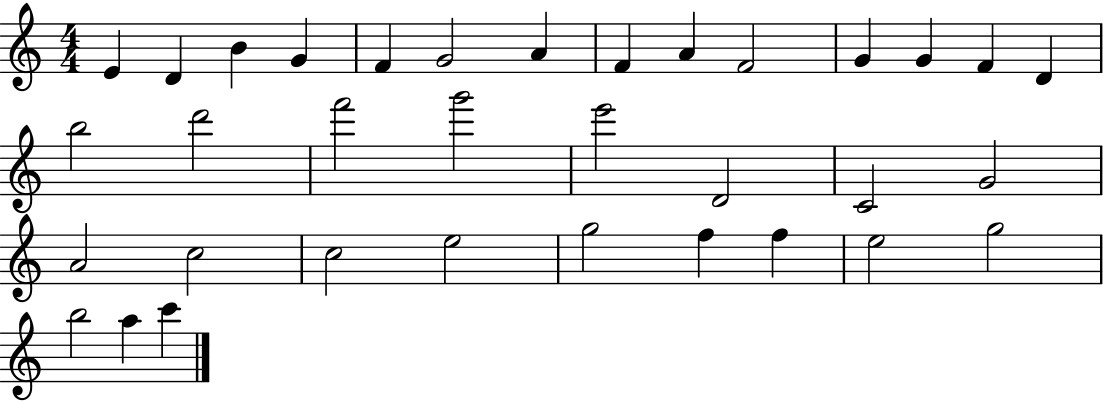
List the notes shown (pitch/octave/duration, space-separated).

E4/q D4/q B4/q G4/q F4/q G4/h A4/q F4/q A4/q F4/h G4/q G4/q F4/q D4/q B5/h D6/h F6/h G6/h E6/h D4/h C4/h G4/h A4/h C5/h C5/h E5/h G5/h F5/q F5/q E5/h G5/h B5/h A5/q C6/q